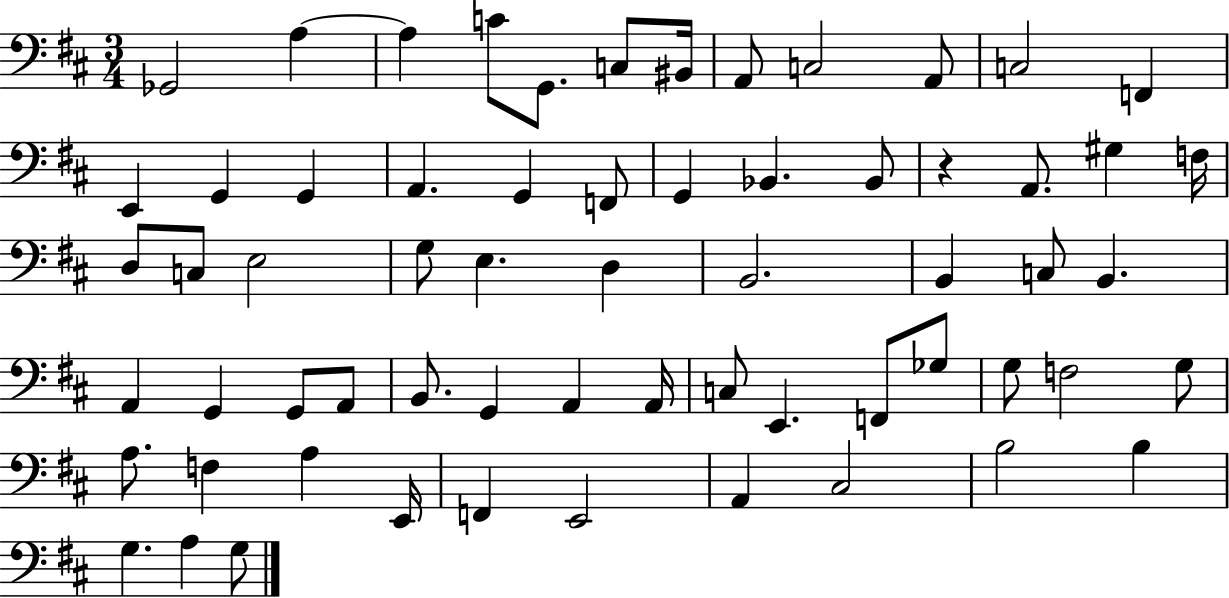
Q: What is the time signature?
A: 3/4